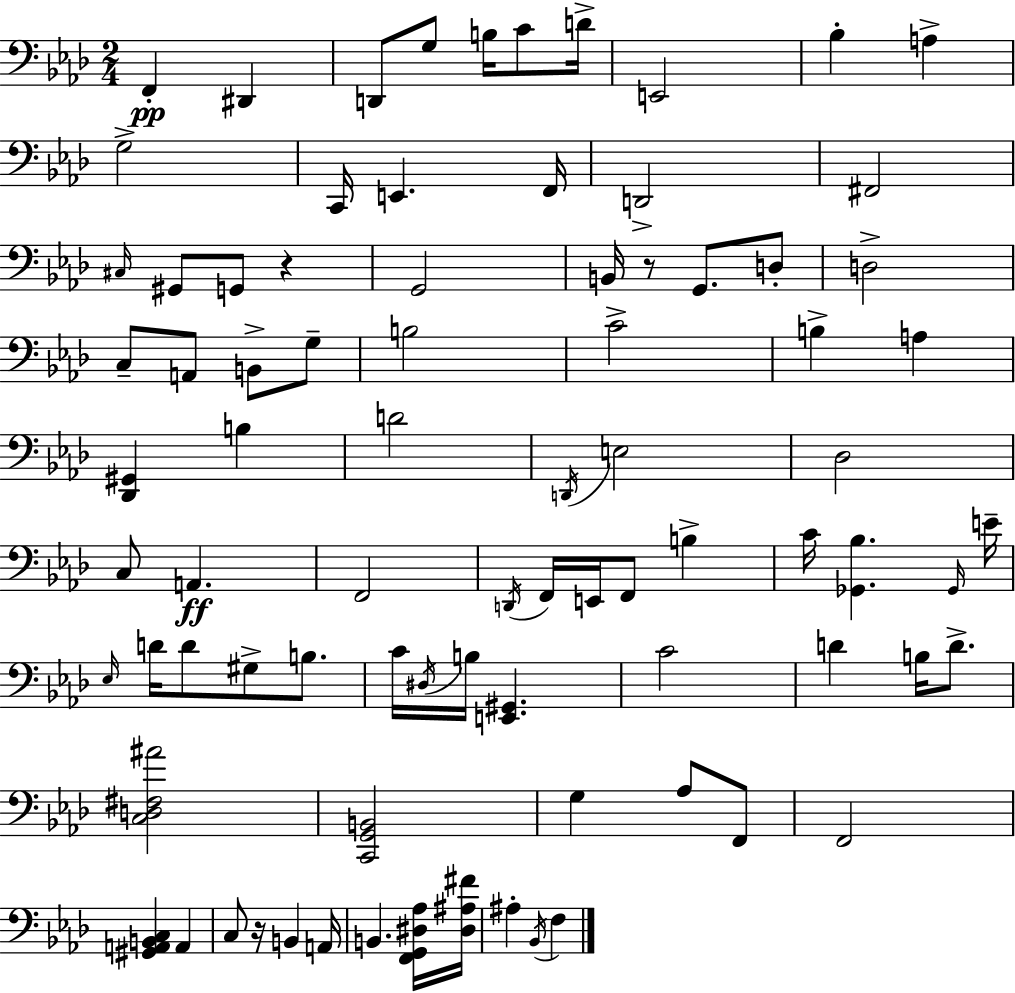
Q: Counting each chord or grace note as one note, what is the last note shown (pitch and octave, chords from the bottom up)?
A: F3